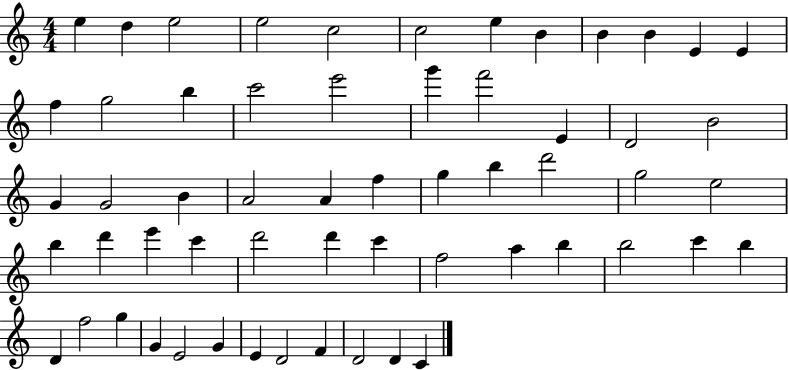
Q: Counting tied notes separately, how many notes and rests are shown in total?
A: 58